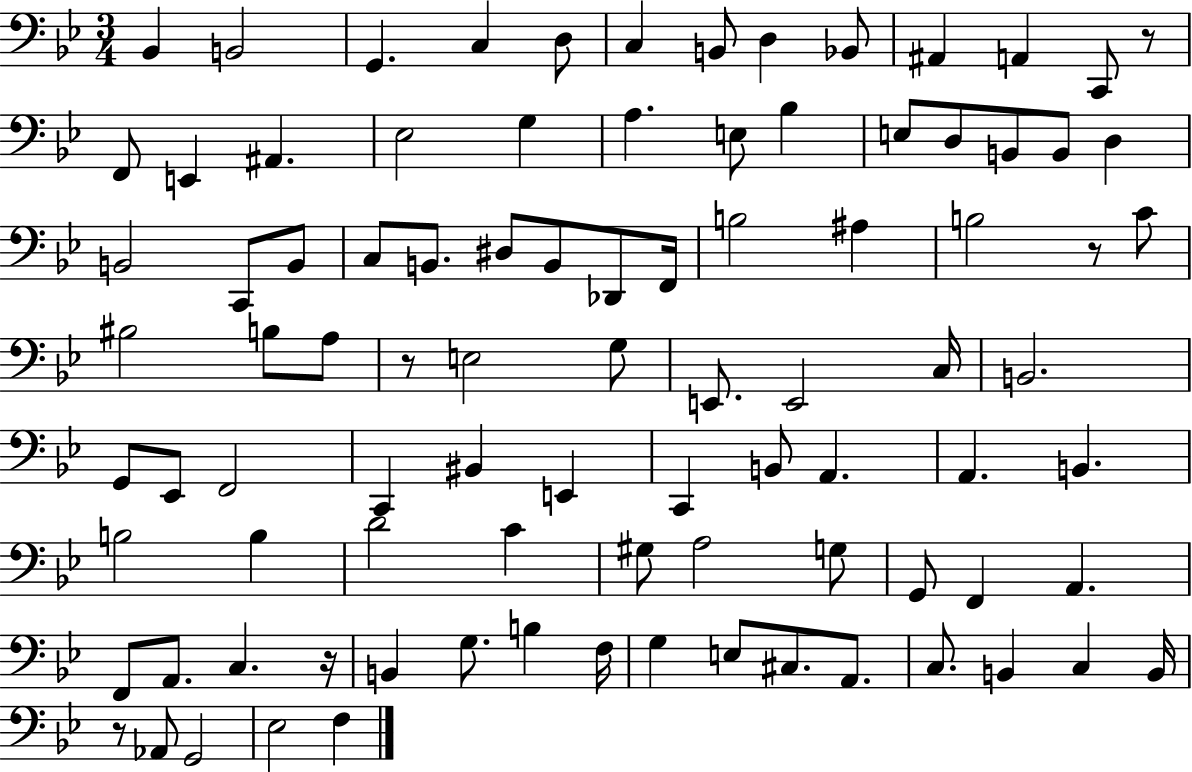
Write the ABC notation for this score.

X:1
T:
M:3/4
L:1/8
K:Bb clef=bass
B,,2 =B,,4 | G,,3 C,2 D, | C,2 =B,, D,2 _B,, | ^A,,2 =A,,2 C,, z |
F,, =E,,2 ^A,,3 | E,4 G,2 | A,3 =E, B,2 | =E, D, =B,, =B,, D,2 |
=B,,4 C,, =B,, | C, =B,,3/2 ^D, =B,, _D,, F,,/2 | =B,4 ^A,2 | =B,4 z C |
^B,4 =B, A, | z =E,4 G, | =E,,3/2 =E,,4 C,/2 | =B,,6 |
G,, E,, F,,4 | C,,2 ^B,,2 =E,,2 | C,,2 =B,, A,,3 | A,,3 =B,,3 |
=B,4 =B,2 | D4 C2 | ^G, A,4 =G, | G,, F,,2 A,,3 |
F,, A,,3/2 C,3 z/2 | =B,,2 G,3/2 =B,2 F,/2 | G,2 =E, ^C,3/2 A,,3/2 | C,3/2 =B,,2 C,2 =B,,/2 |
z _A,, G,,4 | E,4 F,2 |]